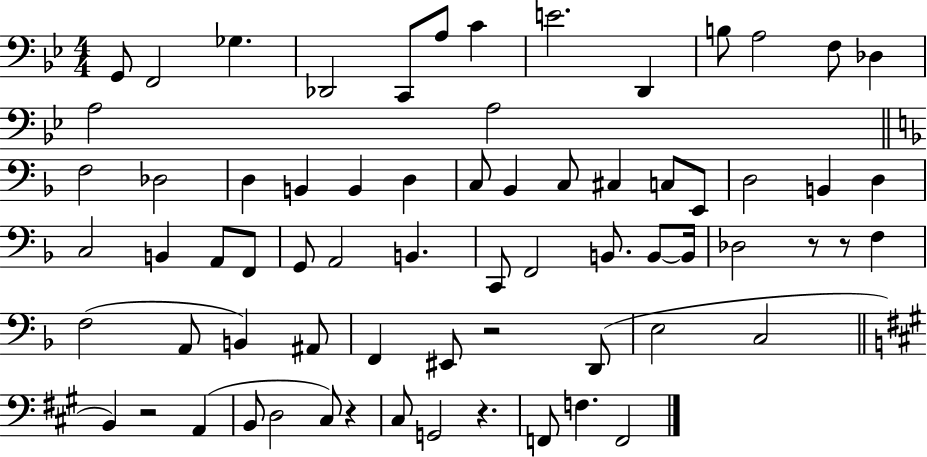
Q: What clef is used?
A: bass